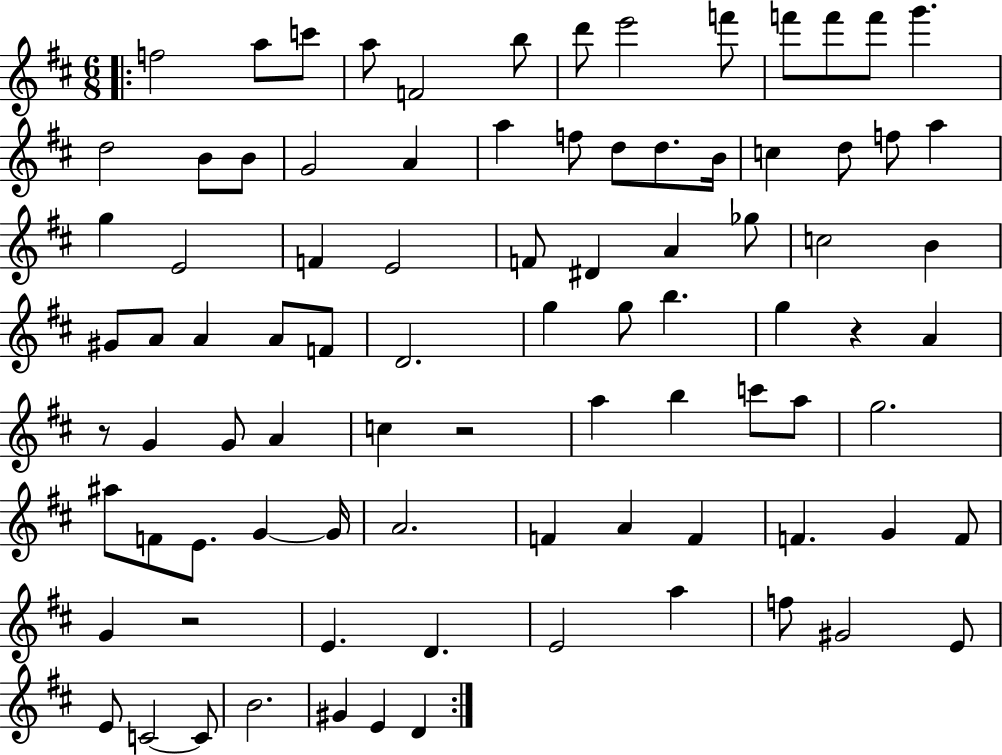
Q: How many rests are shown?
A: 4